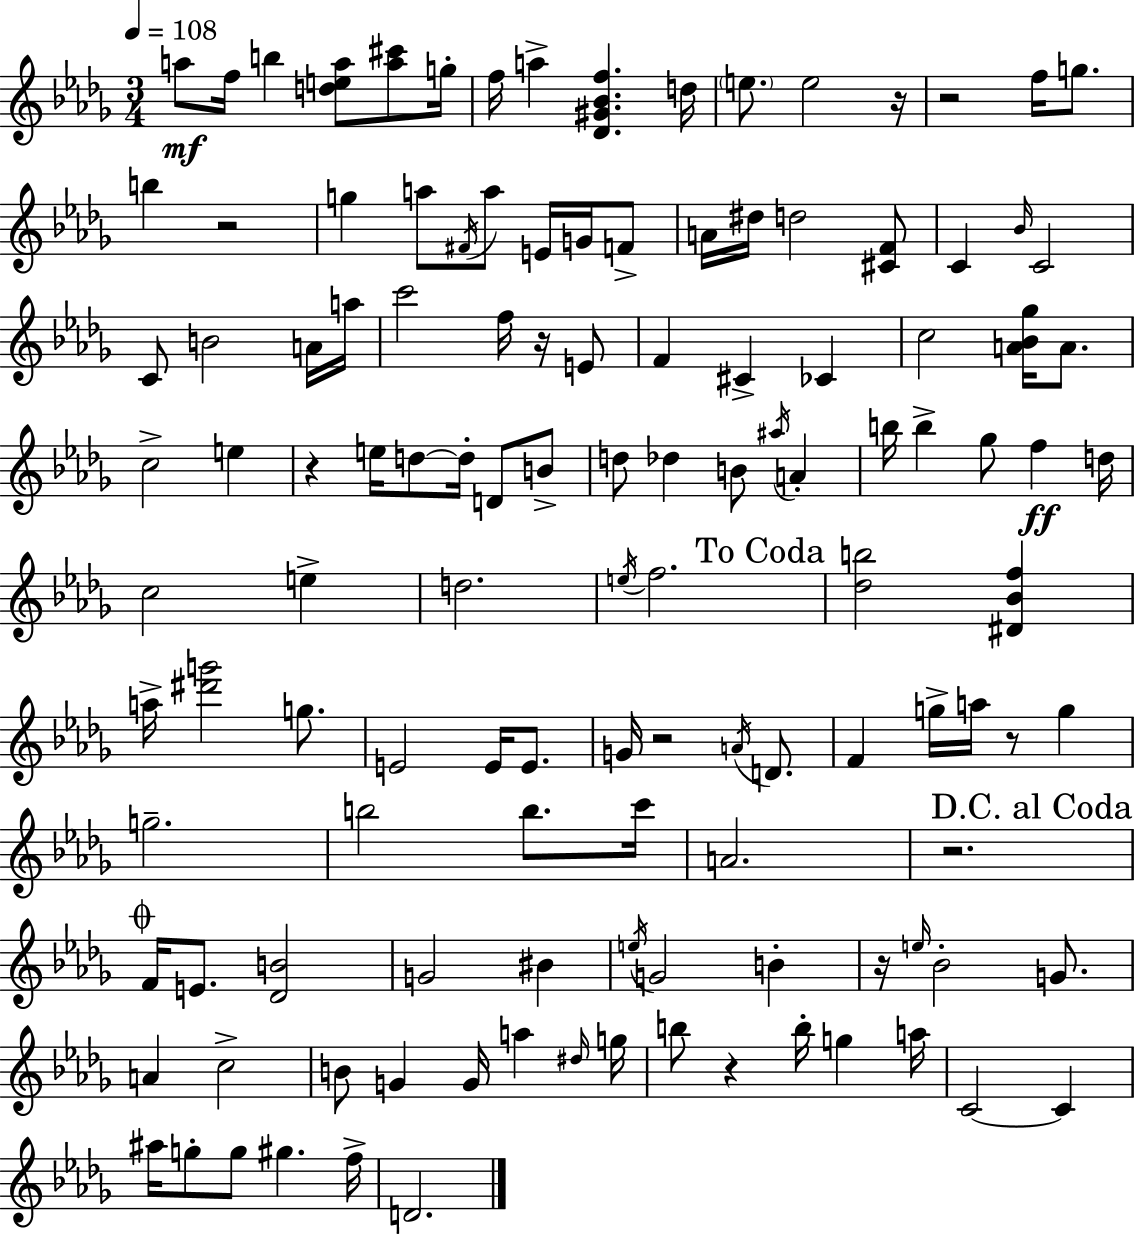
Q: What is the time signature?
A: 3/4